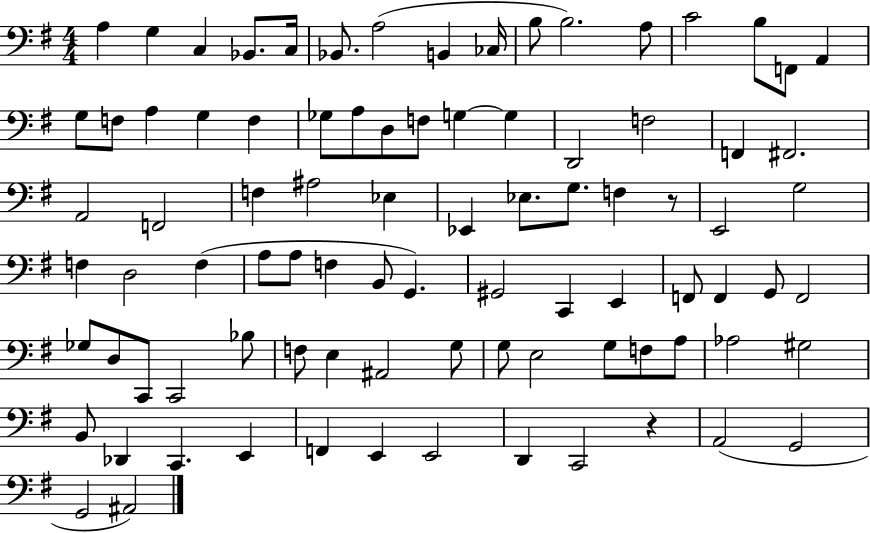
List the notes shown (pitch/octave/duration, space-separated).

A3/q G3/q C3/q Bb2/e. C3/s Bb2/e. A3/h B2/q Cb3/s B3/e B3/h. A3/e C4/h B3/e F2/e A2/q G3/e F3/e A3/q G3/q F3/q Gb3/e A3/e D3/e F3/e G3/q G3/q D2/h F3/h F2/q F#2/h. A2/h F2/h F3/q A#3/h Eb3/q Eb2/q Eb3/e. G3/e. F3/q R/e E2/h G3/h F3/q D3/h F3/q A3/e A3/e F3/q B2/e G2/q. G#2/h C2/q E2/q F2/e F2/q G2/e F2/h Gb3/e D3/e C2/e C2/h Bb3/e F3/e E3/q A#2/h G3/e G3/e E3/h G3/e F3/e A3/e Ab3/h G#3/h B2/e Db2/q C2/q. E2/q F2/q E2/q E2/h D2/q C2/h R/q A2/h G2/h G2/h A#2/h